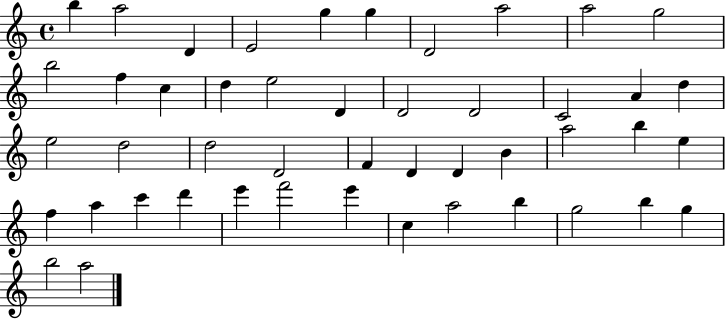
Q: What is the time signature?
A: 4/4